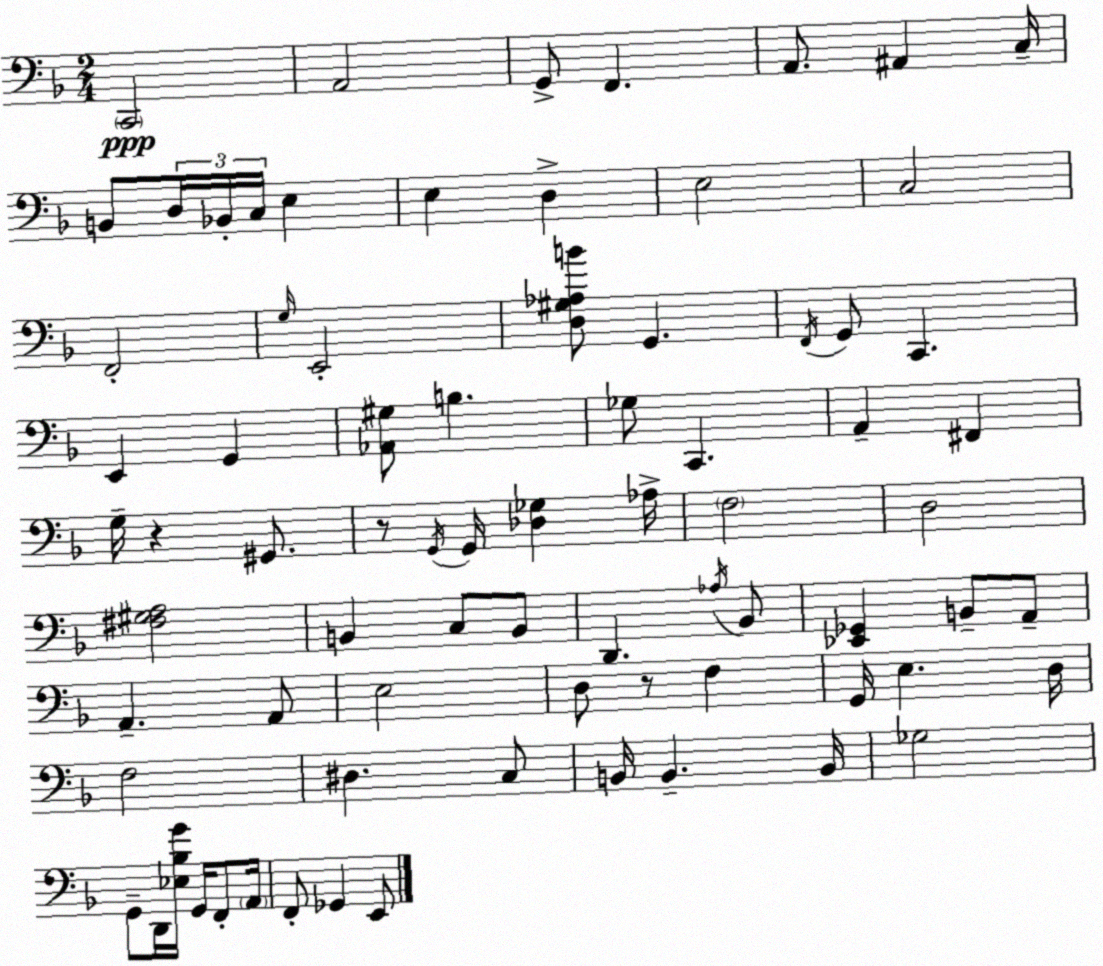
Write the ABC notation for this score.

X:1
T:
M:2/4
L:1/8
K:Dm clef=bass
!ppp!C,,4 | A,,4 | !accent!G,, F,,3 | A,,3/2 ^A,,2 !tenuto!C,/2 |
=B,, (3D,/2 ._B,,/2 C,/2 E,2 | E,2 !accent!D,2 | E,4 | C,4 |
.F,,4 | {G,/2} .E,,4 | [D,^G,_A,=B] =G,,3 | {/F,,/2} G,, C,,3 |
E,,2 G,,2 | [_A,,^G,] =B,3 | _G, C,,3 | !tenuto!A,,2 ^F,,2 |
!tenuto!G,/2 z2 ^G,,3/2 | z {/G,,/2} G,,/2 [_D,_G,]2 !accent!_A,/2 | F,4 | D,4 |
[^F,^G,A,]4 | =B,,2 C, =B,, | D,,3 {/_A,/2} B,, | [_E,,_G,,]2 !tenuto!=B,, !tenuto!A,, |
!tenuto!A,,3 A,, | E,4 | D, z F,2 | G,,/2 E,3 D,/2 |
F,4 | ^D,3 C, | =B,,/2 !tenuto!=B,,3 =B,,/2 | _G,4 |
!tenuto!G,, D,,/2 [_E,B,G]/2 G,,/2 .F,, A,,/2 | .F,, _G,,2 E,, |]